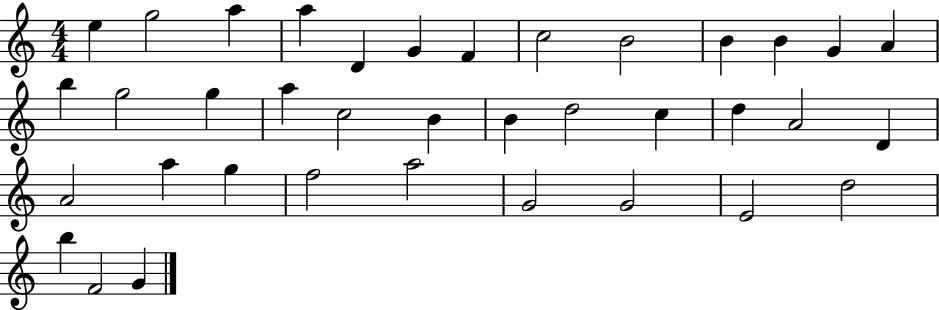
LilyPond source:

{
  \clef treble
  \numericTimeSignature
  \time 4/4
  \key c \major
  e''4 g''2 a''4 | a''4 d'4 g'4 f'4 | c''2 b'2 | b'4 b'4 g'4 a'4 | \break b''4 g''2 g''4 | a''4 c''2 b'4 | b'4 d''2 c''4 | d''4 a'2 d'4 | \break a'2 a''4 g''4 | f''2 a''2 | g'2 g'2 | e'2 d''2 | \break b''4 f'2 g'4 | \bar "|."
}